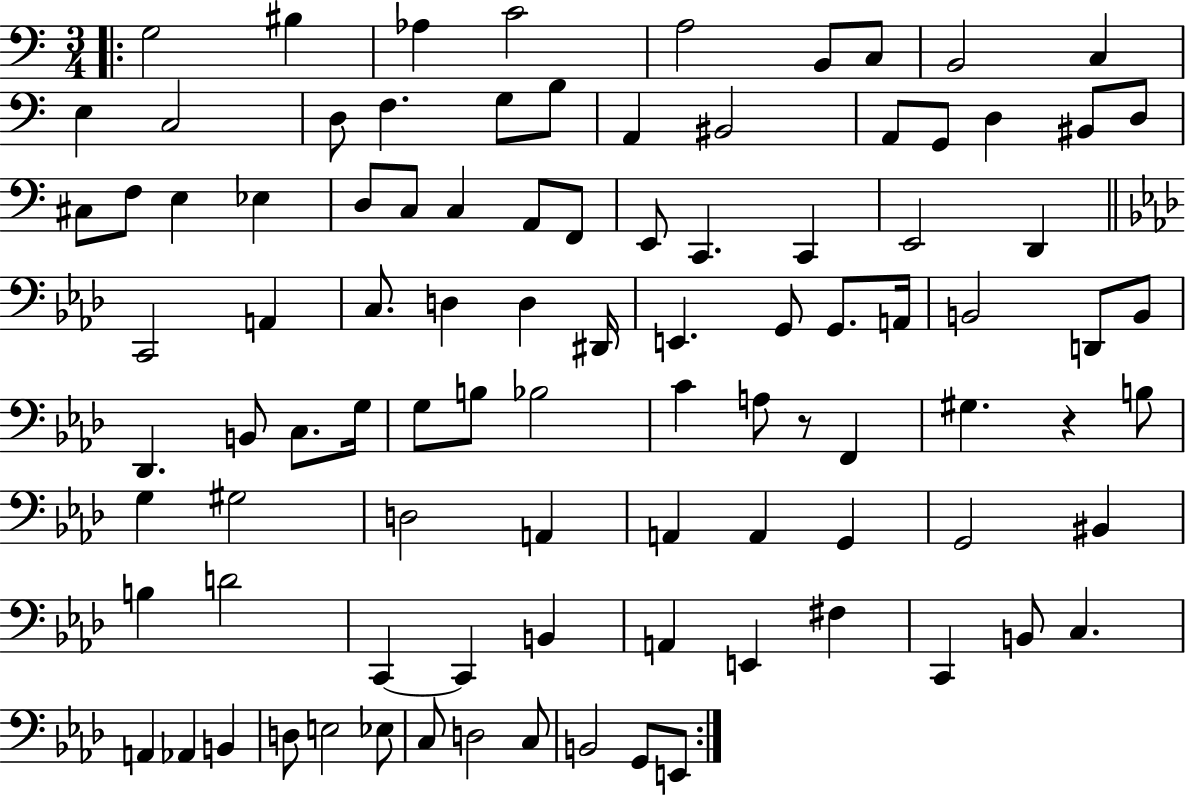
G3/h B#3/q Ab3/q C4/h A3/h B2/e C3/e B2/h C3/q E3/q C3/h D3/e F3/q. G3/e B3/e A2/q B#2/h A2/e G2/e D3/q B#2/e D3/e C#3/e F3/e E3/q Eb3/q D3/e C3/e C3/q A2/e F2/e E2/e C2/q. C2/q E2/h D2/q C2/h A2/q C3/e. D3/q D3/q D#2/s E2/q. G2/e G2/e. A2/s B2/h D2/e B2/e Db2/q. B2/e C3/e. G3/s G3/e B3/e Bb3/h C4/q A3/e R/e F2/q G#3/q. R/q B3/e G3/q G#3/h D3/h A2/q A2/q A2/q G2/q G2/h B#2/q B3/q D4/h C2/q C2/q B2/q A2/q E2/q F#3/q C2/q B2/e C3/q. A2/q Ab2/q B2/q D3/e E3/h Eb3/e C3/e D3/h C3/e B2/h G2/e E2/e